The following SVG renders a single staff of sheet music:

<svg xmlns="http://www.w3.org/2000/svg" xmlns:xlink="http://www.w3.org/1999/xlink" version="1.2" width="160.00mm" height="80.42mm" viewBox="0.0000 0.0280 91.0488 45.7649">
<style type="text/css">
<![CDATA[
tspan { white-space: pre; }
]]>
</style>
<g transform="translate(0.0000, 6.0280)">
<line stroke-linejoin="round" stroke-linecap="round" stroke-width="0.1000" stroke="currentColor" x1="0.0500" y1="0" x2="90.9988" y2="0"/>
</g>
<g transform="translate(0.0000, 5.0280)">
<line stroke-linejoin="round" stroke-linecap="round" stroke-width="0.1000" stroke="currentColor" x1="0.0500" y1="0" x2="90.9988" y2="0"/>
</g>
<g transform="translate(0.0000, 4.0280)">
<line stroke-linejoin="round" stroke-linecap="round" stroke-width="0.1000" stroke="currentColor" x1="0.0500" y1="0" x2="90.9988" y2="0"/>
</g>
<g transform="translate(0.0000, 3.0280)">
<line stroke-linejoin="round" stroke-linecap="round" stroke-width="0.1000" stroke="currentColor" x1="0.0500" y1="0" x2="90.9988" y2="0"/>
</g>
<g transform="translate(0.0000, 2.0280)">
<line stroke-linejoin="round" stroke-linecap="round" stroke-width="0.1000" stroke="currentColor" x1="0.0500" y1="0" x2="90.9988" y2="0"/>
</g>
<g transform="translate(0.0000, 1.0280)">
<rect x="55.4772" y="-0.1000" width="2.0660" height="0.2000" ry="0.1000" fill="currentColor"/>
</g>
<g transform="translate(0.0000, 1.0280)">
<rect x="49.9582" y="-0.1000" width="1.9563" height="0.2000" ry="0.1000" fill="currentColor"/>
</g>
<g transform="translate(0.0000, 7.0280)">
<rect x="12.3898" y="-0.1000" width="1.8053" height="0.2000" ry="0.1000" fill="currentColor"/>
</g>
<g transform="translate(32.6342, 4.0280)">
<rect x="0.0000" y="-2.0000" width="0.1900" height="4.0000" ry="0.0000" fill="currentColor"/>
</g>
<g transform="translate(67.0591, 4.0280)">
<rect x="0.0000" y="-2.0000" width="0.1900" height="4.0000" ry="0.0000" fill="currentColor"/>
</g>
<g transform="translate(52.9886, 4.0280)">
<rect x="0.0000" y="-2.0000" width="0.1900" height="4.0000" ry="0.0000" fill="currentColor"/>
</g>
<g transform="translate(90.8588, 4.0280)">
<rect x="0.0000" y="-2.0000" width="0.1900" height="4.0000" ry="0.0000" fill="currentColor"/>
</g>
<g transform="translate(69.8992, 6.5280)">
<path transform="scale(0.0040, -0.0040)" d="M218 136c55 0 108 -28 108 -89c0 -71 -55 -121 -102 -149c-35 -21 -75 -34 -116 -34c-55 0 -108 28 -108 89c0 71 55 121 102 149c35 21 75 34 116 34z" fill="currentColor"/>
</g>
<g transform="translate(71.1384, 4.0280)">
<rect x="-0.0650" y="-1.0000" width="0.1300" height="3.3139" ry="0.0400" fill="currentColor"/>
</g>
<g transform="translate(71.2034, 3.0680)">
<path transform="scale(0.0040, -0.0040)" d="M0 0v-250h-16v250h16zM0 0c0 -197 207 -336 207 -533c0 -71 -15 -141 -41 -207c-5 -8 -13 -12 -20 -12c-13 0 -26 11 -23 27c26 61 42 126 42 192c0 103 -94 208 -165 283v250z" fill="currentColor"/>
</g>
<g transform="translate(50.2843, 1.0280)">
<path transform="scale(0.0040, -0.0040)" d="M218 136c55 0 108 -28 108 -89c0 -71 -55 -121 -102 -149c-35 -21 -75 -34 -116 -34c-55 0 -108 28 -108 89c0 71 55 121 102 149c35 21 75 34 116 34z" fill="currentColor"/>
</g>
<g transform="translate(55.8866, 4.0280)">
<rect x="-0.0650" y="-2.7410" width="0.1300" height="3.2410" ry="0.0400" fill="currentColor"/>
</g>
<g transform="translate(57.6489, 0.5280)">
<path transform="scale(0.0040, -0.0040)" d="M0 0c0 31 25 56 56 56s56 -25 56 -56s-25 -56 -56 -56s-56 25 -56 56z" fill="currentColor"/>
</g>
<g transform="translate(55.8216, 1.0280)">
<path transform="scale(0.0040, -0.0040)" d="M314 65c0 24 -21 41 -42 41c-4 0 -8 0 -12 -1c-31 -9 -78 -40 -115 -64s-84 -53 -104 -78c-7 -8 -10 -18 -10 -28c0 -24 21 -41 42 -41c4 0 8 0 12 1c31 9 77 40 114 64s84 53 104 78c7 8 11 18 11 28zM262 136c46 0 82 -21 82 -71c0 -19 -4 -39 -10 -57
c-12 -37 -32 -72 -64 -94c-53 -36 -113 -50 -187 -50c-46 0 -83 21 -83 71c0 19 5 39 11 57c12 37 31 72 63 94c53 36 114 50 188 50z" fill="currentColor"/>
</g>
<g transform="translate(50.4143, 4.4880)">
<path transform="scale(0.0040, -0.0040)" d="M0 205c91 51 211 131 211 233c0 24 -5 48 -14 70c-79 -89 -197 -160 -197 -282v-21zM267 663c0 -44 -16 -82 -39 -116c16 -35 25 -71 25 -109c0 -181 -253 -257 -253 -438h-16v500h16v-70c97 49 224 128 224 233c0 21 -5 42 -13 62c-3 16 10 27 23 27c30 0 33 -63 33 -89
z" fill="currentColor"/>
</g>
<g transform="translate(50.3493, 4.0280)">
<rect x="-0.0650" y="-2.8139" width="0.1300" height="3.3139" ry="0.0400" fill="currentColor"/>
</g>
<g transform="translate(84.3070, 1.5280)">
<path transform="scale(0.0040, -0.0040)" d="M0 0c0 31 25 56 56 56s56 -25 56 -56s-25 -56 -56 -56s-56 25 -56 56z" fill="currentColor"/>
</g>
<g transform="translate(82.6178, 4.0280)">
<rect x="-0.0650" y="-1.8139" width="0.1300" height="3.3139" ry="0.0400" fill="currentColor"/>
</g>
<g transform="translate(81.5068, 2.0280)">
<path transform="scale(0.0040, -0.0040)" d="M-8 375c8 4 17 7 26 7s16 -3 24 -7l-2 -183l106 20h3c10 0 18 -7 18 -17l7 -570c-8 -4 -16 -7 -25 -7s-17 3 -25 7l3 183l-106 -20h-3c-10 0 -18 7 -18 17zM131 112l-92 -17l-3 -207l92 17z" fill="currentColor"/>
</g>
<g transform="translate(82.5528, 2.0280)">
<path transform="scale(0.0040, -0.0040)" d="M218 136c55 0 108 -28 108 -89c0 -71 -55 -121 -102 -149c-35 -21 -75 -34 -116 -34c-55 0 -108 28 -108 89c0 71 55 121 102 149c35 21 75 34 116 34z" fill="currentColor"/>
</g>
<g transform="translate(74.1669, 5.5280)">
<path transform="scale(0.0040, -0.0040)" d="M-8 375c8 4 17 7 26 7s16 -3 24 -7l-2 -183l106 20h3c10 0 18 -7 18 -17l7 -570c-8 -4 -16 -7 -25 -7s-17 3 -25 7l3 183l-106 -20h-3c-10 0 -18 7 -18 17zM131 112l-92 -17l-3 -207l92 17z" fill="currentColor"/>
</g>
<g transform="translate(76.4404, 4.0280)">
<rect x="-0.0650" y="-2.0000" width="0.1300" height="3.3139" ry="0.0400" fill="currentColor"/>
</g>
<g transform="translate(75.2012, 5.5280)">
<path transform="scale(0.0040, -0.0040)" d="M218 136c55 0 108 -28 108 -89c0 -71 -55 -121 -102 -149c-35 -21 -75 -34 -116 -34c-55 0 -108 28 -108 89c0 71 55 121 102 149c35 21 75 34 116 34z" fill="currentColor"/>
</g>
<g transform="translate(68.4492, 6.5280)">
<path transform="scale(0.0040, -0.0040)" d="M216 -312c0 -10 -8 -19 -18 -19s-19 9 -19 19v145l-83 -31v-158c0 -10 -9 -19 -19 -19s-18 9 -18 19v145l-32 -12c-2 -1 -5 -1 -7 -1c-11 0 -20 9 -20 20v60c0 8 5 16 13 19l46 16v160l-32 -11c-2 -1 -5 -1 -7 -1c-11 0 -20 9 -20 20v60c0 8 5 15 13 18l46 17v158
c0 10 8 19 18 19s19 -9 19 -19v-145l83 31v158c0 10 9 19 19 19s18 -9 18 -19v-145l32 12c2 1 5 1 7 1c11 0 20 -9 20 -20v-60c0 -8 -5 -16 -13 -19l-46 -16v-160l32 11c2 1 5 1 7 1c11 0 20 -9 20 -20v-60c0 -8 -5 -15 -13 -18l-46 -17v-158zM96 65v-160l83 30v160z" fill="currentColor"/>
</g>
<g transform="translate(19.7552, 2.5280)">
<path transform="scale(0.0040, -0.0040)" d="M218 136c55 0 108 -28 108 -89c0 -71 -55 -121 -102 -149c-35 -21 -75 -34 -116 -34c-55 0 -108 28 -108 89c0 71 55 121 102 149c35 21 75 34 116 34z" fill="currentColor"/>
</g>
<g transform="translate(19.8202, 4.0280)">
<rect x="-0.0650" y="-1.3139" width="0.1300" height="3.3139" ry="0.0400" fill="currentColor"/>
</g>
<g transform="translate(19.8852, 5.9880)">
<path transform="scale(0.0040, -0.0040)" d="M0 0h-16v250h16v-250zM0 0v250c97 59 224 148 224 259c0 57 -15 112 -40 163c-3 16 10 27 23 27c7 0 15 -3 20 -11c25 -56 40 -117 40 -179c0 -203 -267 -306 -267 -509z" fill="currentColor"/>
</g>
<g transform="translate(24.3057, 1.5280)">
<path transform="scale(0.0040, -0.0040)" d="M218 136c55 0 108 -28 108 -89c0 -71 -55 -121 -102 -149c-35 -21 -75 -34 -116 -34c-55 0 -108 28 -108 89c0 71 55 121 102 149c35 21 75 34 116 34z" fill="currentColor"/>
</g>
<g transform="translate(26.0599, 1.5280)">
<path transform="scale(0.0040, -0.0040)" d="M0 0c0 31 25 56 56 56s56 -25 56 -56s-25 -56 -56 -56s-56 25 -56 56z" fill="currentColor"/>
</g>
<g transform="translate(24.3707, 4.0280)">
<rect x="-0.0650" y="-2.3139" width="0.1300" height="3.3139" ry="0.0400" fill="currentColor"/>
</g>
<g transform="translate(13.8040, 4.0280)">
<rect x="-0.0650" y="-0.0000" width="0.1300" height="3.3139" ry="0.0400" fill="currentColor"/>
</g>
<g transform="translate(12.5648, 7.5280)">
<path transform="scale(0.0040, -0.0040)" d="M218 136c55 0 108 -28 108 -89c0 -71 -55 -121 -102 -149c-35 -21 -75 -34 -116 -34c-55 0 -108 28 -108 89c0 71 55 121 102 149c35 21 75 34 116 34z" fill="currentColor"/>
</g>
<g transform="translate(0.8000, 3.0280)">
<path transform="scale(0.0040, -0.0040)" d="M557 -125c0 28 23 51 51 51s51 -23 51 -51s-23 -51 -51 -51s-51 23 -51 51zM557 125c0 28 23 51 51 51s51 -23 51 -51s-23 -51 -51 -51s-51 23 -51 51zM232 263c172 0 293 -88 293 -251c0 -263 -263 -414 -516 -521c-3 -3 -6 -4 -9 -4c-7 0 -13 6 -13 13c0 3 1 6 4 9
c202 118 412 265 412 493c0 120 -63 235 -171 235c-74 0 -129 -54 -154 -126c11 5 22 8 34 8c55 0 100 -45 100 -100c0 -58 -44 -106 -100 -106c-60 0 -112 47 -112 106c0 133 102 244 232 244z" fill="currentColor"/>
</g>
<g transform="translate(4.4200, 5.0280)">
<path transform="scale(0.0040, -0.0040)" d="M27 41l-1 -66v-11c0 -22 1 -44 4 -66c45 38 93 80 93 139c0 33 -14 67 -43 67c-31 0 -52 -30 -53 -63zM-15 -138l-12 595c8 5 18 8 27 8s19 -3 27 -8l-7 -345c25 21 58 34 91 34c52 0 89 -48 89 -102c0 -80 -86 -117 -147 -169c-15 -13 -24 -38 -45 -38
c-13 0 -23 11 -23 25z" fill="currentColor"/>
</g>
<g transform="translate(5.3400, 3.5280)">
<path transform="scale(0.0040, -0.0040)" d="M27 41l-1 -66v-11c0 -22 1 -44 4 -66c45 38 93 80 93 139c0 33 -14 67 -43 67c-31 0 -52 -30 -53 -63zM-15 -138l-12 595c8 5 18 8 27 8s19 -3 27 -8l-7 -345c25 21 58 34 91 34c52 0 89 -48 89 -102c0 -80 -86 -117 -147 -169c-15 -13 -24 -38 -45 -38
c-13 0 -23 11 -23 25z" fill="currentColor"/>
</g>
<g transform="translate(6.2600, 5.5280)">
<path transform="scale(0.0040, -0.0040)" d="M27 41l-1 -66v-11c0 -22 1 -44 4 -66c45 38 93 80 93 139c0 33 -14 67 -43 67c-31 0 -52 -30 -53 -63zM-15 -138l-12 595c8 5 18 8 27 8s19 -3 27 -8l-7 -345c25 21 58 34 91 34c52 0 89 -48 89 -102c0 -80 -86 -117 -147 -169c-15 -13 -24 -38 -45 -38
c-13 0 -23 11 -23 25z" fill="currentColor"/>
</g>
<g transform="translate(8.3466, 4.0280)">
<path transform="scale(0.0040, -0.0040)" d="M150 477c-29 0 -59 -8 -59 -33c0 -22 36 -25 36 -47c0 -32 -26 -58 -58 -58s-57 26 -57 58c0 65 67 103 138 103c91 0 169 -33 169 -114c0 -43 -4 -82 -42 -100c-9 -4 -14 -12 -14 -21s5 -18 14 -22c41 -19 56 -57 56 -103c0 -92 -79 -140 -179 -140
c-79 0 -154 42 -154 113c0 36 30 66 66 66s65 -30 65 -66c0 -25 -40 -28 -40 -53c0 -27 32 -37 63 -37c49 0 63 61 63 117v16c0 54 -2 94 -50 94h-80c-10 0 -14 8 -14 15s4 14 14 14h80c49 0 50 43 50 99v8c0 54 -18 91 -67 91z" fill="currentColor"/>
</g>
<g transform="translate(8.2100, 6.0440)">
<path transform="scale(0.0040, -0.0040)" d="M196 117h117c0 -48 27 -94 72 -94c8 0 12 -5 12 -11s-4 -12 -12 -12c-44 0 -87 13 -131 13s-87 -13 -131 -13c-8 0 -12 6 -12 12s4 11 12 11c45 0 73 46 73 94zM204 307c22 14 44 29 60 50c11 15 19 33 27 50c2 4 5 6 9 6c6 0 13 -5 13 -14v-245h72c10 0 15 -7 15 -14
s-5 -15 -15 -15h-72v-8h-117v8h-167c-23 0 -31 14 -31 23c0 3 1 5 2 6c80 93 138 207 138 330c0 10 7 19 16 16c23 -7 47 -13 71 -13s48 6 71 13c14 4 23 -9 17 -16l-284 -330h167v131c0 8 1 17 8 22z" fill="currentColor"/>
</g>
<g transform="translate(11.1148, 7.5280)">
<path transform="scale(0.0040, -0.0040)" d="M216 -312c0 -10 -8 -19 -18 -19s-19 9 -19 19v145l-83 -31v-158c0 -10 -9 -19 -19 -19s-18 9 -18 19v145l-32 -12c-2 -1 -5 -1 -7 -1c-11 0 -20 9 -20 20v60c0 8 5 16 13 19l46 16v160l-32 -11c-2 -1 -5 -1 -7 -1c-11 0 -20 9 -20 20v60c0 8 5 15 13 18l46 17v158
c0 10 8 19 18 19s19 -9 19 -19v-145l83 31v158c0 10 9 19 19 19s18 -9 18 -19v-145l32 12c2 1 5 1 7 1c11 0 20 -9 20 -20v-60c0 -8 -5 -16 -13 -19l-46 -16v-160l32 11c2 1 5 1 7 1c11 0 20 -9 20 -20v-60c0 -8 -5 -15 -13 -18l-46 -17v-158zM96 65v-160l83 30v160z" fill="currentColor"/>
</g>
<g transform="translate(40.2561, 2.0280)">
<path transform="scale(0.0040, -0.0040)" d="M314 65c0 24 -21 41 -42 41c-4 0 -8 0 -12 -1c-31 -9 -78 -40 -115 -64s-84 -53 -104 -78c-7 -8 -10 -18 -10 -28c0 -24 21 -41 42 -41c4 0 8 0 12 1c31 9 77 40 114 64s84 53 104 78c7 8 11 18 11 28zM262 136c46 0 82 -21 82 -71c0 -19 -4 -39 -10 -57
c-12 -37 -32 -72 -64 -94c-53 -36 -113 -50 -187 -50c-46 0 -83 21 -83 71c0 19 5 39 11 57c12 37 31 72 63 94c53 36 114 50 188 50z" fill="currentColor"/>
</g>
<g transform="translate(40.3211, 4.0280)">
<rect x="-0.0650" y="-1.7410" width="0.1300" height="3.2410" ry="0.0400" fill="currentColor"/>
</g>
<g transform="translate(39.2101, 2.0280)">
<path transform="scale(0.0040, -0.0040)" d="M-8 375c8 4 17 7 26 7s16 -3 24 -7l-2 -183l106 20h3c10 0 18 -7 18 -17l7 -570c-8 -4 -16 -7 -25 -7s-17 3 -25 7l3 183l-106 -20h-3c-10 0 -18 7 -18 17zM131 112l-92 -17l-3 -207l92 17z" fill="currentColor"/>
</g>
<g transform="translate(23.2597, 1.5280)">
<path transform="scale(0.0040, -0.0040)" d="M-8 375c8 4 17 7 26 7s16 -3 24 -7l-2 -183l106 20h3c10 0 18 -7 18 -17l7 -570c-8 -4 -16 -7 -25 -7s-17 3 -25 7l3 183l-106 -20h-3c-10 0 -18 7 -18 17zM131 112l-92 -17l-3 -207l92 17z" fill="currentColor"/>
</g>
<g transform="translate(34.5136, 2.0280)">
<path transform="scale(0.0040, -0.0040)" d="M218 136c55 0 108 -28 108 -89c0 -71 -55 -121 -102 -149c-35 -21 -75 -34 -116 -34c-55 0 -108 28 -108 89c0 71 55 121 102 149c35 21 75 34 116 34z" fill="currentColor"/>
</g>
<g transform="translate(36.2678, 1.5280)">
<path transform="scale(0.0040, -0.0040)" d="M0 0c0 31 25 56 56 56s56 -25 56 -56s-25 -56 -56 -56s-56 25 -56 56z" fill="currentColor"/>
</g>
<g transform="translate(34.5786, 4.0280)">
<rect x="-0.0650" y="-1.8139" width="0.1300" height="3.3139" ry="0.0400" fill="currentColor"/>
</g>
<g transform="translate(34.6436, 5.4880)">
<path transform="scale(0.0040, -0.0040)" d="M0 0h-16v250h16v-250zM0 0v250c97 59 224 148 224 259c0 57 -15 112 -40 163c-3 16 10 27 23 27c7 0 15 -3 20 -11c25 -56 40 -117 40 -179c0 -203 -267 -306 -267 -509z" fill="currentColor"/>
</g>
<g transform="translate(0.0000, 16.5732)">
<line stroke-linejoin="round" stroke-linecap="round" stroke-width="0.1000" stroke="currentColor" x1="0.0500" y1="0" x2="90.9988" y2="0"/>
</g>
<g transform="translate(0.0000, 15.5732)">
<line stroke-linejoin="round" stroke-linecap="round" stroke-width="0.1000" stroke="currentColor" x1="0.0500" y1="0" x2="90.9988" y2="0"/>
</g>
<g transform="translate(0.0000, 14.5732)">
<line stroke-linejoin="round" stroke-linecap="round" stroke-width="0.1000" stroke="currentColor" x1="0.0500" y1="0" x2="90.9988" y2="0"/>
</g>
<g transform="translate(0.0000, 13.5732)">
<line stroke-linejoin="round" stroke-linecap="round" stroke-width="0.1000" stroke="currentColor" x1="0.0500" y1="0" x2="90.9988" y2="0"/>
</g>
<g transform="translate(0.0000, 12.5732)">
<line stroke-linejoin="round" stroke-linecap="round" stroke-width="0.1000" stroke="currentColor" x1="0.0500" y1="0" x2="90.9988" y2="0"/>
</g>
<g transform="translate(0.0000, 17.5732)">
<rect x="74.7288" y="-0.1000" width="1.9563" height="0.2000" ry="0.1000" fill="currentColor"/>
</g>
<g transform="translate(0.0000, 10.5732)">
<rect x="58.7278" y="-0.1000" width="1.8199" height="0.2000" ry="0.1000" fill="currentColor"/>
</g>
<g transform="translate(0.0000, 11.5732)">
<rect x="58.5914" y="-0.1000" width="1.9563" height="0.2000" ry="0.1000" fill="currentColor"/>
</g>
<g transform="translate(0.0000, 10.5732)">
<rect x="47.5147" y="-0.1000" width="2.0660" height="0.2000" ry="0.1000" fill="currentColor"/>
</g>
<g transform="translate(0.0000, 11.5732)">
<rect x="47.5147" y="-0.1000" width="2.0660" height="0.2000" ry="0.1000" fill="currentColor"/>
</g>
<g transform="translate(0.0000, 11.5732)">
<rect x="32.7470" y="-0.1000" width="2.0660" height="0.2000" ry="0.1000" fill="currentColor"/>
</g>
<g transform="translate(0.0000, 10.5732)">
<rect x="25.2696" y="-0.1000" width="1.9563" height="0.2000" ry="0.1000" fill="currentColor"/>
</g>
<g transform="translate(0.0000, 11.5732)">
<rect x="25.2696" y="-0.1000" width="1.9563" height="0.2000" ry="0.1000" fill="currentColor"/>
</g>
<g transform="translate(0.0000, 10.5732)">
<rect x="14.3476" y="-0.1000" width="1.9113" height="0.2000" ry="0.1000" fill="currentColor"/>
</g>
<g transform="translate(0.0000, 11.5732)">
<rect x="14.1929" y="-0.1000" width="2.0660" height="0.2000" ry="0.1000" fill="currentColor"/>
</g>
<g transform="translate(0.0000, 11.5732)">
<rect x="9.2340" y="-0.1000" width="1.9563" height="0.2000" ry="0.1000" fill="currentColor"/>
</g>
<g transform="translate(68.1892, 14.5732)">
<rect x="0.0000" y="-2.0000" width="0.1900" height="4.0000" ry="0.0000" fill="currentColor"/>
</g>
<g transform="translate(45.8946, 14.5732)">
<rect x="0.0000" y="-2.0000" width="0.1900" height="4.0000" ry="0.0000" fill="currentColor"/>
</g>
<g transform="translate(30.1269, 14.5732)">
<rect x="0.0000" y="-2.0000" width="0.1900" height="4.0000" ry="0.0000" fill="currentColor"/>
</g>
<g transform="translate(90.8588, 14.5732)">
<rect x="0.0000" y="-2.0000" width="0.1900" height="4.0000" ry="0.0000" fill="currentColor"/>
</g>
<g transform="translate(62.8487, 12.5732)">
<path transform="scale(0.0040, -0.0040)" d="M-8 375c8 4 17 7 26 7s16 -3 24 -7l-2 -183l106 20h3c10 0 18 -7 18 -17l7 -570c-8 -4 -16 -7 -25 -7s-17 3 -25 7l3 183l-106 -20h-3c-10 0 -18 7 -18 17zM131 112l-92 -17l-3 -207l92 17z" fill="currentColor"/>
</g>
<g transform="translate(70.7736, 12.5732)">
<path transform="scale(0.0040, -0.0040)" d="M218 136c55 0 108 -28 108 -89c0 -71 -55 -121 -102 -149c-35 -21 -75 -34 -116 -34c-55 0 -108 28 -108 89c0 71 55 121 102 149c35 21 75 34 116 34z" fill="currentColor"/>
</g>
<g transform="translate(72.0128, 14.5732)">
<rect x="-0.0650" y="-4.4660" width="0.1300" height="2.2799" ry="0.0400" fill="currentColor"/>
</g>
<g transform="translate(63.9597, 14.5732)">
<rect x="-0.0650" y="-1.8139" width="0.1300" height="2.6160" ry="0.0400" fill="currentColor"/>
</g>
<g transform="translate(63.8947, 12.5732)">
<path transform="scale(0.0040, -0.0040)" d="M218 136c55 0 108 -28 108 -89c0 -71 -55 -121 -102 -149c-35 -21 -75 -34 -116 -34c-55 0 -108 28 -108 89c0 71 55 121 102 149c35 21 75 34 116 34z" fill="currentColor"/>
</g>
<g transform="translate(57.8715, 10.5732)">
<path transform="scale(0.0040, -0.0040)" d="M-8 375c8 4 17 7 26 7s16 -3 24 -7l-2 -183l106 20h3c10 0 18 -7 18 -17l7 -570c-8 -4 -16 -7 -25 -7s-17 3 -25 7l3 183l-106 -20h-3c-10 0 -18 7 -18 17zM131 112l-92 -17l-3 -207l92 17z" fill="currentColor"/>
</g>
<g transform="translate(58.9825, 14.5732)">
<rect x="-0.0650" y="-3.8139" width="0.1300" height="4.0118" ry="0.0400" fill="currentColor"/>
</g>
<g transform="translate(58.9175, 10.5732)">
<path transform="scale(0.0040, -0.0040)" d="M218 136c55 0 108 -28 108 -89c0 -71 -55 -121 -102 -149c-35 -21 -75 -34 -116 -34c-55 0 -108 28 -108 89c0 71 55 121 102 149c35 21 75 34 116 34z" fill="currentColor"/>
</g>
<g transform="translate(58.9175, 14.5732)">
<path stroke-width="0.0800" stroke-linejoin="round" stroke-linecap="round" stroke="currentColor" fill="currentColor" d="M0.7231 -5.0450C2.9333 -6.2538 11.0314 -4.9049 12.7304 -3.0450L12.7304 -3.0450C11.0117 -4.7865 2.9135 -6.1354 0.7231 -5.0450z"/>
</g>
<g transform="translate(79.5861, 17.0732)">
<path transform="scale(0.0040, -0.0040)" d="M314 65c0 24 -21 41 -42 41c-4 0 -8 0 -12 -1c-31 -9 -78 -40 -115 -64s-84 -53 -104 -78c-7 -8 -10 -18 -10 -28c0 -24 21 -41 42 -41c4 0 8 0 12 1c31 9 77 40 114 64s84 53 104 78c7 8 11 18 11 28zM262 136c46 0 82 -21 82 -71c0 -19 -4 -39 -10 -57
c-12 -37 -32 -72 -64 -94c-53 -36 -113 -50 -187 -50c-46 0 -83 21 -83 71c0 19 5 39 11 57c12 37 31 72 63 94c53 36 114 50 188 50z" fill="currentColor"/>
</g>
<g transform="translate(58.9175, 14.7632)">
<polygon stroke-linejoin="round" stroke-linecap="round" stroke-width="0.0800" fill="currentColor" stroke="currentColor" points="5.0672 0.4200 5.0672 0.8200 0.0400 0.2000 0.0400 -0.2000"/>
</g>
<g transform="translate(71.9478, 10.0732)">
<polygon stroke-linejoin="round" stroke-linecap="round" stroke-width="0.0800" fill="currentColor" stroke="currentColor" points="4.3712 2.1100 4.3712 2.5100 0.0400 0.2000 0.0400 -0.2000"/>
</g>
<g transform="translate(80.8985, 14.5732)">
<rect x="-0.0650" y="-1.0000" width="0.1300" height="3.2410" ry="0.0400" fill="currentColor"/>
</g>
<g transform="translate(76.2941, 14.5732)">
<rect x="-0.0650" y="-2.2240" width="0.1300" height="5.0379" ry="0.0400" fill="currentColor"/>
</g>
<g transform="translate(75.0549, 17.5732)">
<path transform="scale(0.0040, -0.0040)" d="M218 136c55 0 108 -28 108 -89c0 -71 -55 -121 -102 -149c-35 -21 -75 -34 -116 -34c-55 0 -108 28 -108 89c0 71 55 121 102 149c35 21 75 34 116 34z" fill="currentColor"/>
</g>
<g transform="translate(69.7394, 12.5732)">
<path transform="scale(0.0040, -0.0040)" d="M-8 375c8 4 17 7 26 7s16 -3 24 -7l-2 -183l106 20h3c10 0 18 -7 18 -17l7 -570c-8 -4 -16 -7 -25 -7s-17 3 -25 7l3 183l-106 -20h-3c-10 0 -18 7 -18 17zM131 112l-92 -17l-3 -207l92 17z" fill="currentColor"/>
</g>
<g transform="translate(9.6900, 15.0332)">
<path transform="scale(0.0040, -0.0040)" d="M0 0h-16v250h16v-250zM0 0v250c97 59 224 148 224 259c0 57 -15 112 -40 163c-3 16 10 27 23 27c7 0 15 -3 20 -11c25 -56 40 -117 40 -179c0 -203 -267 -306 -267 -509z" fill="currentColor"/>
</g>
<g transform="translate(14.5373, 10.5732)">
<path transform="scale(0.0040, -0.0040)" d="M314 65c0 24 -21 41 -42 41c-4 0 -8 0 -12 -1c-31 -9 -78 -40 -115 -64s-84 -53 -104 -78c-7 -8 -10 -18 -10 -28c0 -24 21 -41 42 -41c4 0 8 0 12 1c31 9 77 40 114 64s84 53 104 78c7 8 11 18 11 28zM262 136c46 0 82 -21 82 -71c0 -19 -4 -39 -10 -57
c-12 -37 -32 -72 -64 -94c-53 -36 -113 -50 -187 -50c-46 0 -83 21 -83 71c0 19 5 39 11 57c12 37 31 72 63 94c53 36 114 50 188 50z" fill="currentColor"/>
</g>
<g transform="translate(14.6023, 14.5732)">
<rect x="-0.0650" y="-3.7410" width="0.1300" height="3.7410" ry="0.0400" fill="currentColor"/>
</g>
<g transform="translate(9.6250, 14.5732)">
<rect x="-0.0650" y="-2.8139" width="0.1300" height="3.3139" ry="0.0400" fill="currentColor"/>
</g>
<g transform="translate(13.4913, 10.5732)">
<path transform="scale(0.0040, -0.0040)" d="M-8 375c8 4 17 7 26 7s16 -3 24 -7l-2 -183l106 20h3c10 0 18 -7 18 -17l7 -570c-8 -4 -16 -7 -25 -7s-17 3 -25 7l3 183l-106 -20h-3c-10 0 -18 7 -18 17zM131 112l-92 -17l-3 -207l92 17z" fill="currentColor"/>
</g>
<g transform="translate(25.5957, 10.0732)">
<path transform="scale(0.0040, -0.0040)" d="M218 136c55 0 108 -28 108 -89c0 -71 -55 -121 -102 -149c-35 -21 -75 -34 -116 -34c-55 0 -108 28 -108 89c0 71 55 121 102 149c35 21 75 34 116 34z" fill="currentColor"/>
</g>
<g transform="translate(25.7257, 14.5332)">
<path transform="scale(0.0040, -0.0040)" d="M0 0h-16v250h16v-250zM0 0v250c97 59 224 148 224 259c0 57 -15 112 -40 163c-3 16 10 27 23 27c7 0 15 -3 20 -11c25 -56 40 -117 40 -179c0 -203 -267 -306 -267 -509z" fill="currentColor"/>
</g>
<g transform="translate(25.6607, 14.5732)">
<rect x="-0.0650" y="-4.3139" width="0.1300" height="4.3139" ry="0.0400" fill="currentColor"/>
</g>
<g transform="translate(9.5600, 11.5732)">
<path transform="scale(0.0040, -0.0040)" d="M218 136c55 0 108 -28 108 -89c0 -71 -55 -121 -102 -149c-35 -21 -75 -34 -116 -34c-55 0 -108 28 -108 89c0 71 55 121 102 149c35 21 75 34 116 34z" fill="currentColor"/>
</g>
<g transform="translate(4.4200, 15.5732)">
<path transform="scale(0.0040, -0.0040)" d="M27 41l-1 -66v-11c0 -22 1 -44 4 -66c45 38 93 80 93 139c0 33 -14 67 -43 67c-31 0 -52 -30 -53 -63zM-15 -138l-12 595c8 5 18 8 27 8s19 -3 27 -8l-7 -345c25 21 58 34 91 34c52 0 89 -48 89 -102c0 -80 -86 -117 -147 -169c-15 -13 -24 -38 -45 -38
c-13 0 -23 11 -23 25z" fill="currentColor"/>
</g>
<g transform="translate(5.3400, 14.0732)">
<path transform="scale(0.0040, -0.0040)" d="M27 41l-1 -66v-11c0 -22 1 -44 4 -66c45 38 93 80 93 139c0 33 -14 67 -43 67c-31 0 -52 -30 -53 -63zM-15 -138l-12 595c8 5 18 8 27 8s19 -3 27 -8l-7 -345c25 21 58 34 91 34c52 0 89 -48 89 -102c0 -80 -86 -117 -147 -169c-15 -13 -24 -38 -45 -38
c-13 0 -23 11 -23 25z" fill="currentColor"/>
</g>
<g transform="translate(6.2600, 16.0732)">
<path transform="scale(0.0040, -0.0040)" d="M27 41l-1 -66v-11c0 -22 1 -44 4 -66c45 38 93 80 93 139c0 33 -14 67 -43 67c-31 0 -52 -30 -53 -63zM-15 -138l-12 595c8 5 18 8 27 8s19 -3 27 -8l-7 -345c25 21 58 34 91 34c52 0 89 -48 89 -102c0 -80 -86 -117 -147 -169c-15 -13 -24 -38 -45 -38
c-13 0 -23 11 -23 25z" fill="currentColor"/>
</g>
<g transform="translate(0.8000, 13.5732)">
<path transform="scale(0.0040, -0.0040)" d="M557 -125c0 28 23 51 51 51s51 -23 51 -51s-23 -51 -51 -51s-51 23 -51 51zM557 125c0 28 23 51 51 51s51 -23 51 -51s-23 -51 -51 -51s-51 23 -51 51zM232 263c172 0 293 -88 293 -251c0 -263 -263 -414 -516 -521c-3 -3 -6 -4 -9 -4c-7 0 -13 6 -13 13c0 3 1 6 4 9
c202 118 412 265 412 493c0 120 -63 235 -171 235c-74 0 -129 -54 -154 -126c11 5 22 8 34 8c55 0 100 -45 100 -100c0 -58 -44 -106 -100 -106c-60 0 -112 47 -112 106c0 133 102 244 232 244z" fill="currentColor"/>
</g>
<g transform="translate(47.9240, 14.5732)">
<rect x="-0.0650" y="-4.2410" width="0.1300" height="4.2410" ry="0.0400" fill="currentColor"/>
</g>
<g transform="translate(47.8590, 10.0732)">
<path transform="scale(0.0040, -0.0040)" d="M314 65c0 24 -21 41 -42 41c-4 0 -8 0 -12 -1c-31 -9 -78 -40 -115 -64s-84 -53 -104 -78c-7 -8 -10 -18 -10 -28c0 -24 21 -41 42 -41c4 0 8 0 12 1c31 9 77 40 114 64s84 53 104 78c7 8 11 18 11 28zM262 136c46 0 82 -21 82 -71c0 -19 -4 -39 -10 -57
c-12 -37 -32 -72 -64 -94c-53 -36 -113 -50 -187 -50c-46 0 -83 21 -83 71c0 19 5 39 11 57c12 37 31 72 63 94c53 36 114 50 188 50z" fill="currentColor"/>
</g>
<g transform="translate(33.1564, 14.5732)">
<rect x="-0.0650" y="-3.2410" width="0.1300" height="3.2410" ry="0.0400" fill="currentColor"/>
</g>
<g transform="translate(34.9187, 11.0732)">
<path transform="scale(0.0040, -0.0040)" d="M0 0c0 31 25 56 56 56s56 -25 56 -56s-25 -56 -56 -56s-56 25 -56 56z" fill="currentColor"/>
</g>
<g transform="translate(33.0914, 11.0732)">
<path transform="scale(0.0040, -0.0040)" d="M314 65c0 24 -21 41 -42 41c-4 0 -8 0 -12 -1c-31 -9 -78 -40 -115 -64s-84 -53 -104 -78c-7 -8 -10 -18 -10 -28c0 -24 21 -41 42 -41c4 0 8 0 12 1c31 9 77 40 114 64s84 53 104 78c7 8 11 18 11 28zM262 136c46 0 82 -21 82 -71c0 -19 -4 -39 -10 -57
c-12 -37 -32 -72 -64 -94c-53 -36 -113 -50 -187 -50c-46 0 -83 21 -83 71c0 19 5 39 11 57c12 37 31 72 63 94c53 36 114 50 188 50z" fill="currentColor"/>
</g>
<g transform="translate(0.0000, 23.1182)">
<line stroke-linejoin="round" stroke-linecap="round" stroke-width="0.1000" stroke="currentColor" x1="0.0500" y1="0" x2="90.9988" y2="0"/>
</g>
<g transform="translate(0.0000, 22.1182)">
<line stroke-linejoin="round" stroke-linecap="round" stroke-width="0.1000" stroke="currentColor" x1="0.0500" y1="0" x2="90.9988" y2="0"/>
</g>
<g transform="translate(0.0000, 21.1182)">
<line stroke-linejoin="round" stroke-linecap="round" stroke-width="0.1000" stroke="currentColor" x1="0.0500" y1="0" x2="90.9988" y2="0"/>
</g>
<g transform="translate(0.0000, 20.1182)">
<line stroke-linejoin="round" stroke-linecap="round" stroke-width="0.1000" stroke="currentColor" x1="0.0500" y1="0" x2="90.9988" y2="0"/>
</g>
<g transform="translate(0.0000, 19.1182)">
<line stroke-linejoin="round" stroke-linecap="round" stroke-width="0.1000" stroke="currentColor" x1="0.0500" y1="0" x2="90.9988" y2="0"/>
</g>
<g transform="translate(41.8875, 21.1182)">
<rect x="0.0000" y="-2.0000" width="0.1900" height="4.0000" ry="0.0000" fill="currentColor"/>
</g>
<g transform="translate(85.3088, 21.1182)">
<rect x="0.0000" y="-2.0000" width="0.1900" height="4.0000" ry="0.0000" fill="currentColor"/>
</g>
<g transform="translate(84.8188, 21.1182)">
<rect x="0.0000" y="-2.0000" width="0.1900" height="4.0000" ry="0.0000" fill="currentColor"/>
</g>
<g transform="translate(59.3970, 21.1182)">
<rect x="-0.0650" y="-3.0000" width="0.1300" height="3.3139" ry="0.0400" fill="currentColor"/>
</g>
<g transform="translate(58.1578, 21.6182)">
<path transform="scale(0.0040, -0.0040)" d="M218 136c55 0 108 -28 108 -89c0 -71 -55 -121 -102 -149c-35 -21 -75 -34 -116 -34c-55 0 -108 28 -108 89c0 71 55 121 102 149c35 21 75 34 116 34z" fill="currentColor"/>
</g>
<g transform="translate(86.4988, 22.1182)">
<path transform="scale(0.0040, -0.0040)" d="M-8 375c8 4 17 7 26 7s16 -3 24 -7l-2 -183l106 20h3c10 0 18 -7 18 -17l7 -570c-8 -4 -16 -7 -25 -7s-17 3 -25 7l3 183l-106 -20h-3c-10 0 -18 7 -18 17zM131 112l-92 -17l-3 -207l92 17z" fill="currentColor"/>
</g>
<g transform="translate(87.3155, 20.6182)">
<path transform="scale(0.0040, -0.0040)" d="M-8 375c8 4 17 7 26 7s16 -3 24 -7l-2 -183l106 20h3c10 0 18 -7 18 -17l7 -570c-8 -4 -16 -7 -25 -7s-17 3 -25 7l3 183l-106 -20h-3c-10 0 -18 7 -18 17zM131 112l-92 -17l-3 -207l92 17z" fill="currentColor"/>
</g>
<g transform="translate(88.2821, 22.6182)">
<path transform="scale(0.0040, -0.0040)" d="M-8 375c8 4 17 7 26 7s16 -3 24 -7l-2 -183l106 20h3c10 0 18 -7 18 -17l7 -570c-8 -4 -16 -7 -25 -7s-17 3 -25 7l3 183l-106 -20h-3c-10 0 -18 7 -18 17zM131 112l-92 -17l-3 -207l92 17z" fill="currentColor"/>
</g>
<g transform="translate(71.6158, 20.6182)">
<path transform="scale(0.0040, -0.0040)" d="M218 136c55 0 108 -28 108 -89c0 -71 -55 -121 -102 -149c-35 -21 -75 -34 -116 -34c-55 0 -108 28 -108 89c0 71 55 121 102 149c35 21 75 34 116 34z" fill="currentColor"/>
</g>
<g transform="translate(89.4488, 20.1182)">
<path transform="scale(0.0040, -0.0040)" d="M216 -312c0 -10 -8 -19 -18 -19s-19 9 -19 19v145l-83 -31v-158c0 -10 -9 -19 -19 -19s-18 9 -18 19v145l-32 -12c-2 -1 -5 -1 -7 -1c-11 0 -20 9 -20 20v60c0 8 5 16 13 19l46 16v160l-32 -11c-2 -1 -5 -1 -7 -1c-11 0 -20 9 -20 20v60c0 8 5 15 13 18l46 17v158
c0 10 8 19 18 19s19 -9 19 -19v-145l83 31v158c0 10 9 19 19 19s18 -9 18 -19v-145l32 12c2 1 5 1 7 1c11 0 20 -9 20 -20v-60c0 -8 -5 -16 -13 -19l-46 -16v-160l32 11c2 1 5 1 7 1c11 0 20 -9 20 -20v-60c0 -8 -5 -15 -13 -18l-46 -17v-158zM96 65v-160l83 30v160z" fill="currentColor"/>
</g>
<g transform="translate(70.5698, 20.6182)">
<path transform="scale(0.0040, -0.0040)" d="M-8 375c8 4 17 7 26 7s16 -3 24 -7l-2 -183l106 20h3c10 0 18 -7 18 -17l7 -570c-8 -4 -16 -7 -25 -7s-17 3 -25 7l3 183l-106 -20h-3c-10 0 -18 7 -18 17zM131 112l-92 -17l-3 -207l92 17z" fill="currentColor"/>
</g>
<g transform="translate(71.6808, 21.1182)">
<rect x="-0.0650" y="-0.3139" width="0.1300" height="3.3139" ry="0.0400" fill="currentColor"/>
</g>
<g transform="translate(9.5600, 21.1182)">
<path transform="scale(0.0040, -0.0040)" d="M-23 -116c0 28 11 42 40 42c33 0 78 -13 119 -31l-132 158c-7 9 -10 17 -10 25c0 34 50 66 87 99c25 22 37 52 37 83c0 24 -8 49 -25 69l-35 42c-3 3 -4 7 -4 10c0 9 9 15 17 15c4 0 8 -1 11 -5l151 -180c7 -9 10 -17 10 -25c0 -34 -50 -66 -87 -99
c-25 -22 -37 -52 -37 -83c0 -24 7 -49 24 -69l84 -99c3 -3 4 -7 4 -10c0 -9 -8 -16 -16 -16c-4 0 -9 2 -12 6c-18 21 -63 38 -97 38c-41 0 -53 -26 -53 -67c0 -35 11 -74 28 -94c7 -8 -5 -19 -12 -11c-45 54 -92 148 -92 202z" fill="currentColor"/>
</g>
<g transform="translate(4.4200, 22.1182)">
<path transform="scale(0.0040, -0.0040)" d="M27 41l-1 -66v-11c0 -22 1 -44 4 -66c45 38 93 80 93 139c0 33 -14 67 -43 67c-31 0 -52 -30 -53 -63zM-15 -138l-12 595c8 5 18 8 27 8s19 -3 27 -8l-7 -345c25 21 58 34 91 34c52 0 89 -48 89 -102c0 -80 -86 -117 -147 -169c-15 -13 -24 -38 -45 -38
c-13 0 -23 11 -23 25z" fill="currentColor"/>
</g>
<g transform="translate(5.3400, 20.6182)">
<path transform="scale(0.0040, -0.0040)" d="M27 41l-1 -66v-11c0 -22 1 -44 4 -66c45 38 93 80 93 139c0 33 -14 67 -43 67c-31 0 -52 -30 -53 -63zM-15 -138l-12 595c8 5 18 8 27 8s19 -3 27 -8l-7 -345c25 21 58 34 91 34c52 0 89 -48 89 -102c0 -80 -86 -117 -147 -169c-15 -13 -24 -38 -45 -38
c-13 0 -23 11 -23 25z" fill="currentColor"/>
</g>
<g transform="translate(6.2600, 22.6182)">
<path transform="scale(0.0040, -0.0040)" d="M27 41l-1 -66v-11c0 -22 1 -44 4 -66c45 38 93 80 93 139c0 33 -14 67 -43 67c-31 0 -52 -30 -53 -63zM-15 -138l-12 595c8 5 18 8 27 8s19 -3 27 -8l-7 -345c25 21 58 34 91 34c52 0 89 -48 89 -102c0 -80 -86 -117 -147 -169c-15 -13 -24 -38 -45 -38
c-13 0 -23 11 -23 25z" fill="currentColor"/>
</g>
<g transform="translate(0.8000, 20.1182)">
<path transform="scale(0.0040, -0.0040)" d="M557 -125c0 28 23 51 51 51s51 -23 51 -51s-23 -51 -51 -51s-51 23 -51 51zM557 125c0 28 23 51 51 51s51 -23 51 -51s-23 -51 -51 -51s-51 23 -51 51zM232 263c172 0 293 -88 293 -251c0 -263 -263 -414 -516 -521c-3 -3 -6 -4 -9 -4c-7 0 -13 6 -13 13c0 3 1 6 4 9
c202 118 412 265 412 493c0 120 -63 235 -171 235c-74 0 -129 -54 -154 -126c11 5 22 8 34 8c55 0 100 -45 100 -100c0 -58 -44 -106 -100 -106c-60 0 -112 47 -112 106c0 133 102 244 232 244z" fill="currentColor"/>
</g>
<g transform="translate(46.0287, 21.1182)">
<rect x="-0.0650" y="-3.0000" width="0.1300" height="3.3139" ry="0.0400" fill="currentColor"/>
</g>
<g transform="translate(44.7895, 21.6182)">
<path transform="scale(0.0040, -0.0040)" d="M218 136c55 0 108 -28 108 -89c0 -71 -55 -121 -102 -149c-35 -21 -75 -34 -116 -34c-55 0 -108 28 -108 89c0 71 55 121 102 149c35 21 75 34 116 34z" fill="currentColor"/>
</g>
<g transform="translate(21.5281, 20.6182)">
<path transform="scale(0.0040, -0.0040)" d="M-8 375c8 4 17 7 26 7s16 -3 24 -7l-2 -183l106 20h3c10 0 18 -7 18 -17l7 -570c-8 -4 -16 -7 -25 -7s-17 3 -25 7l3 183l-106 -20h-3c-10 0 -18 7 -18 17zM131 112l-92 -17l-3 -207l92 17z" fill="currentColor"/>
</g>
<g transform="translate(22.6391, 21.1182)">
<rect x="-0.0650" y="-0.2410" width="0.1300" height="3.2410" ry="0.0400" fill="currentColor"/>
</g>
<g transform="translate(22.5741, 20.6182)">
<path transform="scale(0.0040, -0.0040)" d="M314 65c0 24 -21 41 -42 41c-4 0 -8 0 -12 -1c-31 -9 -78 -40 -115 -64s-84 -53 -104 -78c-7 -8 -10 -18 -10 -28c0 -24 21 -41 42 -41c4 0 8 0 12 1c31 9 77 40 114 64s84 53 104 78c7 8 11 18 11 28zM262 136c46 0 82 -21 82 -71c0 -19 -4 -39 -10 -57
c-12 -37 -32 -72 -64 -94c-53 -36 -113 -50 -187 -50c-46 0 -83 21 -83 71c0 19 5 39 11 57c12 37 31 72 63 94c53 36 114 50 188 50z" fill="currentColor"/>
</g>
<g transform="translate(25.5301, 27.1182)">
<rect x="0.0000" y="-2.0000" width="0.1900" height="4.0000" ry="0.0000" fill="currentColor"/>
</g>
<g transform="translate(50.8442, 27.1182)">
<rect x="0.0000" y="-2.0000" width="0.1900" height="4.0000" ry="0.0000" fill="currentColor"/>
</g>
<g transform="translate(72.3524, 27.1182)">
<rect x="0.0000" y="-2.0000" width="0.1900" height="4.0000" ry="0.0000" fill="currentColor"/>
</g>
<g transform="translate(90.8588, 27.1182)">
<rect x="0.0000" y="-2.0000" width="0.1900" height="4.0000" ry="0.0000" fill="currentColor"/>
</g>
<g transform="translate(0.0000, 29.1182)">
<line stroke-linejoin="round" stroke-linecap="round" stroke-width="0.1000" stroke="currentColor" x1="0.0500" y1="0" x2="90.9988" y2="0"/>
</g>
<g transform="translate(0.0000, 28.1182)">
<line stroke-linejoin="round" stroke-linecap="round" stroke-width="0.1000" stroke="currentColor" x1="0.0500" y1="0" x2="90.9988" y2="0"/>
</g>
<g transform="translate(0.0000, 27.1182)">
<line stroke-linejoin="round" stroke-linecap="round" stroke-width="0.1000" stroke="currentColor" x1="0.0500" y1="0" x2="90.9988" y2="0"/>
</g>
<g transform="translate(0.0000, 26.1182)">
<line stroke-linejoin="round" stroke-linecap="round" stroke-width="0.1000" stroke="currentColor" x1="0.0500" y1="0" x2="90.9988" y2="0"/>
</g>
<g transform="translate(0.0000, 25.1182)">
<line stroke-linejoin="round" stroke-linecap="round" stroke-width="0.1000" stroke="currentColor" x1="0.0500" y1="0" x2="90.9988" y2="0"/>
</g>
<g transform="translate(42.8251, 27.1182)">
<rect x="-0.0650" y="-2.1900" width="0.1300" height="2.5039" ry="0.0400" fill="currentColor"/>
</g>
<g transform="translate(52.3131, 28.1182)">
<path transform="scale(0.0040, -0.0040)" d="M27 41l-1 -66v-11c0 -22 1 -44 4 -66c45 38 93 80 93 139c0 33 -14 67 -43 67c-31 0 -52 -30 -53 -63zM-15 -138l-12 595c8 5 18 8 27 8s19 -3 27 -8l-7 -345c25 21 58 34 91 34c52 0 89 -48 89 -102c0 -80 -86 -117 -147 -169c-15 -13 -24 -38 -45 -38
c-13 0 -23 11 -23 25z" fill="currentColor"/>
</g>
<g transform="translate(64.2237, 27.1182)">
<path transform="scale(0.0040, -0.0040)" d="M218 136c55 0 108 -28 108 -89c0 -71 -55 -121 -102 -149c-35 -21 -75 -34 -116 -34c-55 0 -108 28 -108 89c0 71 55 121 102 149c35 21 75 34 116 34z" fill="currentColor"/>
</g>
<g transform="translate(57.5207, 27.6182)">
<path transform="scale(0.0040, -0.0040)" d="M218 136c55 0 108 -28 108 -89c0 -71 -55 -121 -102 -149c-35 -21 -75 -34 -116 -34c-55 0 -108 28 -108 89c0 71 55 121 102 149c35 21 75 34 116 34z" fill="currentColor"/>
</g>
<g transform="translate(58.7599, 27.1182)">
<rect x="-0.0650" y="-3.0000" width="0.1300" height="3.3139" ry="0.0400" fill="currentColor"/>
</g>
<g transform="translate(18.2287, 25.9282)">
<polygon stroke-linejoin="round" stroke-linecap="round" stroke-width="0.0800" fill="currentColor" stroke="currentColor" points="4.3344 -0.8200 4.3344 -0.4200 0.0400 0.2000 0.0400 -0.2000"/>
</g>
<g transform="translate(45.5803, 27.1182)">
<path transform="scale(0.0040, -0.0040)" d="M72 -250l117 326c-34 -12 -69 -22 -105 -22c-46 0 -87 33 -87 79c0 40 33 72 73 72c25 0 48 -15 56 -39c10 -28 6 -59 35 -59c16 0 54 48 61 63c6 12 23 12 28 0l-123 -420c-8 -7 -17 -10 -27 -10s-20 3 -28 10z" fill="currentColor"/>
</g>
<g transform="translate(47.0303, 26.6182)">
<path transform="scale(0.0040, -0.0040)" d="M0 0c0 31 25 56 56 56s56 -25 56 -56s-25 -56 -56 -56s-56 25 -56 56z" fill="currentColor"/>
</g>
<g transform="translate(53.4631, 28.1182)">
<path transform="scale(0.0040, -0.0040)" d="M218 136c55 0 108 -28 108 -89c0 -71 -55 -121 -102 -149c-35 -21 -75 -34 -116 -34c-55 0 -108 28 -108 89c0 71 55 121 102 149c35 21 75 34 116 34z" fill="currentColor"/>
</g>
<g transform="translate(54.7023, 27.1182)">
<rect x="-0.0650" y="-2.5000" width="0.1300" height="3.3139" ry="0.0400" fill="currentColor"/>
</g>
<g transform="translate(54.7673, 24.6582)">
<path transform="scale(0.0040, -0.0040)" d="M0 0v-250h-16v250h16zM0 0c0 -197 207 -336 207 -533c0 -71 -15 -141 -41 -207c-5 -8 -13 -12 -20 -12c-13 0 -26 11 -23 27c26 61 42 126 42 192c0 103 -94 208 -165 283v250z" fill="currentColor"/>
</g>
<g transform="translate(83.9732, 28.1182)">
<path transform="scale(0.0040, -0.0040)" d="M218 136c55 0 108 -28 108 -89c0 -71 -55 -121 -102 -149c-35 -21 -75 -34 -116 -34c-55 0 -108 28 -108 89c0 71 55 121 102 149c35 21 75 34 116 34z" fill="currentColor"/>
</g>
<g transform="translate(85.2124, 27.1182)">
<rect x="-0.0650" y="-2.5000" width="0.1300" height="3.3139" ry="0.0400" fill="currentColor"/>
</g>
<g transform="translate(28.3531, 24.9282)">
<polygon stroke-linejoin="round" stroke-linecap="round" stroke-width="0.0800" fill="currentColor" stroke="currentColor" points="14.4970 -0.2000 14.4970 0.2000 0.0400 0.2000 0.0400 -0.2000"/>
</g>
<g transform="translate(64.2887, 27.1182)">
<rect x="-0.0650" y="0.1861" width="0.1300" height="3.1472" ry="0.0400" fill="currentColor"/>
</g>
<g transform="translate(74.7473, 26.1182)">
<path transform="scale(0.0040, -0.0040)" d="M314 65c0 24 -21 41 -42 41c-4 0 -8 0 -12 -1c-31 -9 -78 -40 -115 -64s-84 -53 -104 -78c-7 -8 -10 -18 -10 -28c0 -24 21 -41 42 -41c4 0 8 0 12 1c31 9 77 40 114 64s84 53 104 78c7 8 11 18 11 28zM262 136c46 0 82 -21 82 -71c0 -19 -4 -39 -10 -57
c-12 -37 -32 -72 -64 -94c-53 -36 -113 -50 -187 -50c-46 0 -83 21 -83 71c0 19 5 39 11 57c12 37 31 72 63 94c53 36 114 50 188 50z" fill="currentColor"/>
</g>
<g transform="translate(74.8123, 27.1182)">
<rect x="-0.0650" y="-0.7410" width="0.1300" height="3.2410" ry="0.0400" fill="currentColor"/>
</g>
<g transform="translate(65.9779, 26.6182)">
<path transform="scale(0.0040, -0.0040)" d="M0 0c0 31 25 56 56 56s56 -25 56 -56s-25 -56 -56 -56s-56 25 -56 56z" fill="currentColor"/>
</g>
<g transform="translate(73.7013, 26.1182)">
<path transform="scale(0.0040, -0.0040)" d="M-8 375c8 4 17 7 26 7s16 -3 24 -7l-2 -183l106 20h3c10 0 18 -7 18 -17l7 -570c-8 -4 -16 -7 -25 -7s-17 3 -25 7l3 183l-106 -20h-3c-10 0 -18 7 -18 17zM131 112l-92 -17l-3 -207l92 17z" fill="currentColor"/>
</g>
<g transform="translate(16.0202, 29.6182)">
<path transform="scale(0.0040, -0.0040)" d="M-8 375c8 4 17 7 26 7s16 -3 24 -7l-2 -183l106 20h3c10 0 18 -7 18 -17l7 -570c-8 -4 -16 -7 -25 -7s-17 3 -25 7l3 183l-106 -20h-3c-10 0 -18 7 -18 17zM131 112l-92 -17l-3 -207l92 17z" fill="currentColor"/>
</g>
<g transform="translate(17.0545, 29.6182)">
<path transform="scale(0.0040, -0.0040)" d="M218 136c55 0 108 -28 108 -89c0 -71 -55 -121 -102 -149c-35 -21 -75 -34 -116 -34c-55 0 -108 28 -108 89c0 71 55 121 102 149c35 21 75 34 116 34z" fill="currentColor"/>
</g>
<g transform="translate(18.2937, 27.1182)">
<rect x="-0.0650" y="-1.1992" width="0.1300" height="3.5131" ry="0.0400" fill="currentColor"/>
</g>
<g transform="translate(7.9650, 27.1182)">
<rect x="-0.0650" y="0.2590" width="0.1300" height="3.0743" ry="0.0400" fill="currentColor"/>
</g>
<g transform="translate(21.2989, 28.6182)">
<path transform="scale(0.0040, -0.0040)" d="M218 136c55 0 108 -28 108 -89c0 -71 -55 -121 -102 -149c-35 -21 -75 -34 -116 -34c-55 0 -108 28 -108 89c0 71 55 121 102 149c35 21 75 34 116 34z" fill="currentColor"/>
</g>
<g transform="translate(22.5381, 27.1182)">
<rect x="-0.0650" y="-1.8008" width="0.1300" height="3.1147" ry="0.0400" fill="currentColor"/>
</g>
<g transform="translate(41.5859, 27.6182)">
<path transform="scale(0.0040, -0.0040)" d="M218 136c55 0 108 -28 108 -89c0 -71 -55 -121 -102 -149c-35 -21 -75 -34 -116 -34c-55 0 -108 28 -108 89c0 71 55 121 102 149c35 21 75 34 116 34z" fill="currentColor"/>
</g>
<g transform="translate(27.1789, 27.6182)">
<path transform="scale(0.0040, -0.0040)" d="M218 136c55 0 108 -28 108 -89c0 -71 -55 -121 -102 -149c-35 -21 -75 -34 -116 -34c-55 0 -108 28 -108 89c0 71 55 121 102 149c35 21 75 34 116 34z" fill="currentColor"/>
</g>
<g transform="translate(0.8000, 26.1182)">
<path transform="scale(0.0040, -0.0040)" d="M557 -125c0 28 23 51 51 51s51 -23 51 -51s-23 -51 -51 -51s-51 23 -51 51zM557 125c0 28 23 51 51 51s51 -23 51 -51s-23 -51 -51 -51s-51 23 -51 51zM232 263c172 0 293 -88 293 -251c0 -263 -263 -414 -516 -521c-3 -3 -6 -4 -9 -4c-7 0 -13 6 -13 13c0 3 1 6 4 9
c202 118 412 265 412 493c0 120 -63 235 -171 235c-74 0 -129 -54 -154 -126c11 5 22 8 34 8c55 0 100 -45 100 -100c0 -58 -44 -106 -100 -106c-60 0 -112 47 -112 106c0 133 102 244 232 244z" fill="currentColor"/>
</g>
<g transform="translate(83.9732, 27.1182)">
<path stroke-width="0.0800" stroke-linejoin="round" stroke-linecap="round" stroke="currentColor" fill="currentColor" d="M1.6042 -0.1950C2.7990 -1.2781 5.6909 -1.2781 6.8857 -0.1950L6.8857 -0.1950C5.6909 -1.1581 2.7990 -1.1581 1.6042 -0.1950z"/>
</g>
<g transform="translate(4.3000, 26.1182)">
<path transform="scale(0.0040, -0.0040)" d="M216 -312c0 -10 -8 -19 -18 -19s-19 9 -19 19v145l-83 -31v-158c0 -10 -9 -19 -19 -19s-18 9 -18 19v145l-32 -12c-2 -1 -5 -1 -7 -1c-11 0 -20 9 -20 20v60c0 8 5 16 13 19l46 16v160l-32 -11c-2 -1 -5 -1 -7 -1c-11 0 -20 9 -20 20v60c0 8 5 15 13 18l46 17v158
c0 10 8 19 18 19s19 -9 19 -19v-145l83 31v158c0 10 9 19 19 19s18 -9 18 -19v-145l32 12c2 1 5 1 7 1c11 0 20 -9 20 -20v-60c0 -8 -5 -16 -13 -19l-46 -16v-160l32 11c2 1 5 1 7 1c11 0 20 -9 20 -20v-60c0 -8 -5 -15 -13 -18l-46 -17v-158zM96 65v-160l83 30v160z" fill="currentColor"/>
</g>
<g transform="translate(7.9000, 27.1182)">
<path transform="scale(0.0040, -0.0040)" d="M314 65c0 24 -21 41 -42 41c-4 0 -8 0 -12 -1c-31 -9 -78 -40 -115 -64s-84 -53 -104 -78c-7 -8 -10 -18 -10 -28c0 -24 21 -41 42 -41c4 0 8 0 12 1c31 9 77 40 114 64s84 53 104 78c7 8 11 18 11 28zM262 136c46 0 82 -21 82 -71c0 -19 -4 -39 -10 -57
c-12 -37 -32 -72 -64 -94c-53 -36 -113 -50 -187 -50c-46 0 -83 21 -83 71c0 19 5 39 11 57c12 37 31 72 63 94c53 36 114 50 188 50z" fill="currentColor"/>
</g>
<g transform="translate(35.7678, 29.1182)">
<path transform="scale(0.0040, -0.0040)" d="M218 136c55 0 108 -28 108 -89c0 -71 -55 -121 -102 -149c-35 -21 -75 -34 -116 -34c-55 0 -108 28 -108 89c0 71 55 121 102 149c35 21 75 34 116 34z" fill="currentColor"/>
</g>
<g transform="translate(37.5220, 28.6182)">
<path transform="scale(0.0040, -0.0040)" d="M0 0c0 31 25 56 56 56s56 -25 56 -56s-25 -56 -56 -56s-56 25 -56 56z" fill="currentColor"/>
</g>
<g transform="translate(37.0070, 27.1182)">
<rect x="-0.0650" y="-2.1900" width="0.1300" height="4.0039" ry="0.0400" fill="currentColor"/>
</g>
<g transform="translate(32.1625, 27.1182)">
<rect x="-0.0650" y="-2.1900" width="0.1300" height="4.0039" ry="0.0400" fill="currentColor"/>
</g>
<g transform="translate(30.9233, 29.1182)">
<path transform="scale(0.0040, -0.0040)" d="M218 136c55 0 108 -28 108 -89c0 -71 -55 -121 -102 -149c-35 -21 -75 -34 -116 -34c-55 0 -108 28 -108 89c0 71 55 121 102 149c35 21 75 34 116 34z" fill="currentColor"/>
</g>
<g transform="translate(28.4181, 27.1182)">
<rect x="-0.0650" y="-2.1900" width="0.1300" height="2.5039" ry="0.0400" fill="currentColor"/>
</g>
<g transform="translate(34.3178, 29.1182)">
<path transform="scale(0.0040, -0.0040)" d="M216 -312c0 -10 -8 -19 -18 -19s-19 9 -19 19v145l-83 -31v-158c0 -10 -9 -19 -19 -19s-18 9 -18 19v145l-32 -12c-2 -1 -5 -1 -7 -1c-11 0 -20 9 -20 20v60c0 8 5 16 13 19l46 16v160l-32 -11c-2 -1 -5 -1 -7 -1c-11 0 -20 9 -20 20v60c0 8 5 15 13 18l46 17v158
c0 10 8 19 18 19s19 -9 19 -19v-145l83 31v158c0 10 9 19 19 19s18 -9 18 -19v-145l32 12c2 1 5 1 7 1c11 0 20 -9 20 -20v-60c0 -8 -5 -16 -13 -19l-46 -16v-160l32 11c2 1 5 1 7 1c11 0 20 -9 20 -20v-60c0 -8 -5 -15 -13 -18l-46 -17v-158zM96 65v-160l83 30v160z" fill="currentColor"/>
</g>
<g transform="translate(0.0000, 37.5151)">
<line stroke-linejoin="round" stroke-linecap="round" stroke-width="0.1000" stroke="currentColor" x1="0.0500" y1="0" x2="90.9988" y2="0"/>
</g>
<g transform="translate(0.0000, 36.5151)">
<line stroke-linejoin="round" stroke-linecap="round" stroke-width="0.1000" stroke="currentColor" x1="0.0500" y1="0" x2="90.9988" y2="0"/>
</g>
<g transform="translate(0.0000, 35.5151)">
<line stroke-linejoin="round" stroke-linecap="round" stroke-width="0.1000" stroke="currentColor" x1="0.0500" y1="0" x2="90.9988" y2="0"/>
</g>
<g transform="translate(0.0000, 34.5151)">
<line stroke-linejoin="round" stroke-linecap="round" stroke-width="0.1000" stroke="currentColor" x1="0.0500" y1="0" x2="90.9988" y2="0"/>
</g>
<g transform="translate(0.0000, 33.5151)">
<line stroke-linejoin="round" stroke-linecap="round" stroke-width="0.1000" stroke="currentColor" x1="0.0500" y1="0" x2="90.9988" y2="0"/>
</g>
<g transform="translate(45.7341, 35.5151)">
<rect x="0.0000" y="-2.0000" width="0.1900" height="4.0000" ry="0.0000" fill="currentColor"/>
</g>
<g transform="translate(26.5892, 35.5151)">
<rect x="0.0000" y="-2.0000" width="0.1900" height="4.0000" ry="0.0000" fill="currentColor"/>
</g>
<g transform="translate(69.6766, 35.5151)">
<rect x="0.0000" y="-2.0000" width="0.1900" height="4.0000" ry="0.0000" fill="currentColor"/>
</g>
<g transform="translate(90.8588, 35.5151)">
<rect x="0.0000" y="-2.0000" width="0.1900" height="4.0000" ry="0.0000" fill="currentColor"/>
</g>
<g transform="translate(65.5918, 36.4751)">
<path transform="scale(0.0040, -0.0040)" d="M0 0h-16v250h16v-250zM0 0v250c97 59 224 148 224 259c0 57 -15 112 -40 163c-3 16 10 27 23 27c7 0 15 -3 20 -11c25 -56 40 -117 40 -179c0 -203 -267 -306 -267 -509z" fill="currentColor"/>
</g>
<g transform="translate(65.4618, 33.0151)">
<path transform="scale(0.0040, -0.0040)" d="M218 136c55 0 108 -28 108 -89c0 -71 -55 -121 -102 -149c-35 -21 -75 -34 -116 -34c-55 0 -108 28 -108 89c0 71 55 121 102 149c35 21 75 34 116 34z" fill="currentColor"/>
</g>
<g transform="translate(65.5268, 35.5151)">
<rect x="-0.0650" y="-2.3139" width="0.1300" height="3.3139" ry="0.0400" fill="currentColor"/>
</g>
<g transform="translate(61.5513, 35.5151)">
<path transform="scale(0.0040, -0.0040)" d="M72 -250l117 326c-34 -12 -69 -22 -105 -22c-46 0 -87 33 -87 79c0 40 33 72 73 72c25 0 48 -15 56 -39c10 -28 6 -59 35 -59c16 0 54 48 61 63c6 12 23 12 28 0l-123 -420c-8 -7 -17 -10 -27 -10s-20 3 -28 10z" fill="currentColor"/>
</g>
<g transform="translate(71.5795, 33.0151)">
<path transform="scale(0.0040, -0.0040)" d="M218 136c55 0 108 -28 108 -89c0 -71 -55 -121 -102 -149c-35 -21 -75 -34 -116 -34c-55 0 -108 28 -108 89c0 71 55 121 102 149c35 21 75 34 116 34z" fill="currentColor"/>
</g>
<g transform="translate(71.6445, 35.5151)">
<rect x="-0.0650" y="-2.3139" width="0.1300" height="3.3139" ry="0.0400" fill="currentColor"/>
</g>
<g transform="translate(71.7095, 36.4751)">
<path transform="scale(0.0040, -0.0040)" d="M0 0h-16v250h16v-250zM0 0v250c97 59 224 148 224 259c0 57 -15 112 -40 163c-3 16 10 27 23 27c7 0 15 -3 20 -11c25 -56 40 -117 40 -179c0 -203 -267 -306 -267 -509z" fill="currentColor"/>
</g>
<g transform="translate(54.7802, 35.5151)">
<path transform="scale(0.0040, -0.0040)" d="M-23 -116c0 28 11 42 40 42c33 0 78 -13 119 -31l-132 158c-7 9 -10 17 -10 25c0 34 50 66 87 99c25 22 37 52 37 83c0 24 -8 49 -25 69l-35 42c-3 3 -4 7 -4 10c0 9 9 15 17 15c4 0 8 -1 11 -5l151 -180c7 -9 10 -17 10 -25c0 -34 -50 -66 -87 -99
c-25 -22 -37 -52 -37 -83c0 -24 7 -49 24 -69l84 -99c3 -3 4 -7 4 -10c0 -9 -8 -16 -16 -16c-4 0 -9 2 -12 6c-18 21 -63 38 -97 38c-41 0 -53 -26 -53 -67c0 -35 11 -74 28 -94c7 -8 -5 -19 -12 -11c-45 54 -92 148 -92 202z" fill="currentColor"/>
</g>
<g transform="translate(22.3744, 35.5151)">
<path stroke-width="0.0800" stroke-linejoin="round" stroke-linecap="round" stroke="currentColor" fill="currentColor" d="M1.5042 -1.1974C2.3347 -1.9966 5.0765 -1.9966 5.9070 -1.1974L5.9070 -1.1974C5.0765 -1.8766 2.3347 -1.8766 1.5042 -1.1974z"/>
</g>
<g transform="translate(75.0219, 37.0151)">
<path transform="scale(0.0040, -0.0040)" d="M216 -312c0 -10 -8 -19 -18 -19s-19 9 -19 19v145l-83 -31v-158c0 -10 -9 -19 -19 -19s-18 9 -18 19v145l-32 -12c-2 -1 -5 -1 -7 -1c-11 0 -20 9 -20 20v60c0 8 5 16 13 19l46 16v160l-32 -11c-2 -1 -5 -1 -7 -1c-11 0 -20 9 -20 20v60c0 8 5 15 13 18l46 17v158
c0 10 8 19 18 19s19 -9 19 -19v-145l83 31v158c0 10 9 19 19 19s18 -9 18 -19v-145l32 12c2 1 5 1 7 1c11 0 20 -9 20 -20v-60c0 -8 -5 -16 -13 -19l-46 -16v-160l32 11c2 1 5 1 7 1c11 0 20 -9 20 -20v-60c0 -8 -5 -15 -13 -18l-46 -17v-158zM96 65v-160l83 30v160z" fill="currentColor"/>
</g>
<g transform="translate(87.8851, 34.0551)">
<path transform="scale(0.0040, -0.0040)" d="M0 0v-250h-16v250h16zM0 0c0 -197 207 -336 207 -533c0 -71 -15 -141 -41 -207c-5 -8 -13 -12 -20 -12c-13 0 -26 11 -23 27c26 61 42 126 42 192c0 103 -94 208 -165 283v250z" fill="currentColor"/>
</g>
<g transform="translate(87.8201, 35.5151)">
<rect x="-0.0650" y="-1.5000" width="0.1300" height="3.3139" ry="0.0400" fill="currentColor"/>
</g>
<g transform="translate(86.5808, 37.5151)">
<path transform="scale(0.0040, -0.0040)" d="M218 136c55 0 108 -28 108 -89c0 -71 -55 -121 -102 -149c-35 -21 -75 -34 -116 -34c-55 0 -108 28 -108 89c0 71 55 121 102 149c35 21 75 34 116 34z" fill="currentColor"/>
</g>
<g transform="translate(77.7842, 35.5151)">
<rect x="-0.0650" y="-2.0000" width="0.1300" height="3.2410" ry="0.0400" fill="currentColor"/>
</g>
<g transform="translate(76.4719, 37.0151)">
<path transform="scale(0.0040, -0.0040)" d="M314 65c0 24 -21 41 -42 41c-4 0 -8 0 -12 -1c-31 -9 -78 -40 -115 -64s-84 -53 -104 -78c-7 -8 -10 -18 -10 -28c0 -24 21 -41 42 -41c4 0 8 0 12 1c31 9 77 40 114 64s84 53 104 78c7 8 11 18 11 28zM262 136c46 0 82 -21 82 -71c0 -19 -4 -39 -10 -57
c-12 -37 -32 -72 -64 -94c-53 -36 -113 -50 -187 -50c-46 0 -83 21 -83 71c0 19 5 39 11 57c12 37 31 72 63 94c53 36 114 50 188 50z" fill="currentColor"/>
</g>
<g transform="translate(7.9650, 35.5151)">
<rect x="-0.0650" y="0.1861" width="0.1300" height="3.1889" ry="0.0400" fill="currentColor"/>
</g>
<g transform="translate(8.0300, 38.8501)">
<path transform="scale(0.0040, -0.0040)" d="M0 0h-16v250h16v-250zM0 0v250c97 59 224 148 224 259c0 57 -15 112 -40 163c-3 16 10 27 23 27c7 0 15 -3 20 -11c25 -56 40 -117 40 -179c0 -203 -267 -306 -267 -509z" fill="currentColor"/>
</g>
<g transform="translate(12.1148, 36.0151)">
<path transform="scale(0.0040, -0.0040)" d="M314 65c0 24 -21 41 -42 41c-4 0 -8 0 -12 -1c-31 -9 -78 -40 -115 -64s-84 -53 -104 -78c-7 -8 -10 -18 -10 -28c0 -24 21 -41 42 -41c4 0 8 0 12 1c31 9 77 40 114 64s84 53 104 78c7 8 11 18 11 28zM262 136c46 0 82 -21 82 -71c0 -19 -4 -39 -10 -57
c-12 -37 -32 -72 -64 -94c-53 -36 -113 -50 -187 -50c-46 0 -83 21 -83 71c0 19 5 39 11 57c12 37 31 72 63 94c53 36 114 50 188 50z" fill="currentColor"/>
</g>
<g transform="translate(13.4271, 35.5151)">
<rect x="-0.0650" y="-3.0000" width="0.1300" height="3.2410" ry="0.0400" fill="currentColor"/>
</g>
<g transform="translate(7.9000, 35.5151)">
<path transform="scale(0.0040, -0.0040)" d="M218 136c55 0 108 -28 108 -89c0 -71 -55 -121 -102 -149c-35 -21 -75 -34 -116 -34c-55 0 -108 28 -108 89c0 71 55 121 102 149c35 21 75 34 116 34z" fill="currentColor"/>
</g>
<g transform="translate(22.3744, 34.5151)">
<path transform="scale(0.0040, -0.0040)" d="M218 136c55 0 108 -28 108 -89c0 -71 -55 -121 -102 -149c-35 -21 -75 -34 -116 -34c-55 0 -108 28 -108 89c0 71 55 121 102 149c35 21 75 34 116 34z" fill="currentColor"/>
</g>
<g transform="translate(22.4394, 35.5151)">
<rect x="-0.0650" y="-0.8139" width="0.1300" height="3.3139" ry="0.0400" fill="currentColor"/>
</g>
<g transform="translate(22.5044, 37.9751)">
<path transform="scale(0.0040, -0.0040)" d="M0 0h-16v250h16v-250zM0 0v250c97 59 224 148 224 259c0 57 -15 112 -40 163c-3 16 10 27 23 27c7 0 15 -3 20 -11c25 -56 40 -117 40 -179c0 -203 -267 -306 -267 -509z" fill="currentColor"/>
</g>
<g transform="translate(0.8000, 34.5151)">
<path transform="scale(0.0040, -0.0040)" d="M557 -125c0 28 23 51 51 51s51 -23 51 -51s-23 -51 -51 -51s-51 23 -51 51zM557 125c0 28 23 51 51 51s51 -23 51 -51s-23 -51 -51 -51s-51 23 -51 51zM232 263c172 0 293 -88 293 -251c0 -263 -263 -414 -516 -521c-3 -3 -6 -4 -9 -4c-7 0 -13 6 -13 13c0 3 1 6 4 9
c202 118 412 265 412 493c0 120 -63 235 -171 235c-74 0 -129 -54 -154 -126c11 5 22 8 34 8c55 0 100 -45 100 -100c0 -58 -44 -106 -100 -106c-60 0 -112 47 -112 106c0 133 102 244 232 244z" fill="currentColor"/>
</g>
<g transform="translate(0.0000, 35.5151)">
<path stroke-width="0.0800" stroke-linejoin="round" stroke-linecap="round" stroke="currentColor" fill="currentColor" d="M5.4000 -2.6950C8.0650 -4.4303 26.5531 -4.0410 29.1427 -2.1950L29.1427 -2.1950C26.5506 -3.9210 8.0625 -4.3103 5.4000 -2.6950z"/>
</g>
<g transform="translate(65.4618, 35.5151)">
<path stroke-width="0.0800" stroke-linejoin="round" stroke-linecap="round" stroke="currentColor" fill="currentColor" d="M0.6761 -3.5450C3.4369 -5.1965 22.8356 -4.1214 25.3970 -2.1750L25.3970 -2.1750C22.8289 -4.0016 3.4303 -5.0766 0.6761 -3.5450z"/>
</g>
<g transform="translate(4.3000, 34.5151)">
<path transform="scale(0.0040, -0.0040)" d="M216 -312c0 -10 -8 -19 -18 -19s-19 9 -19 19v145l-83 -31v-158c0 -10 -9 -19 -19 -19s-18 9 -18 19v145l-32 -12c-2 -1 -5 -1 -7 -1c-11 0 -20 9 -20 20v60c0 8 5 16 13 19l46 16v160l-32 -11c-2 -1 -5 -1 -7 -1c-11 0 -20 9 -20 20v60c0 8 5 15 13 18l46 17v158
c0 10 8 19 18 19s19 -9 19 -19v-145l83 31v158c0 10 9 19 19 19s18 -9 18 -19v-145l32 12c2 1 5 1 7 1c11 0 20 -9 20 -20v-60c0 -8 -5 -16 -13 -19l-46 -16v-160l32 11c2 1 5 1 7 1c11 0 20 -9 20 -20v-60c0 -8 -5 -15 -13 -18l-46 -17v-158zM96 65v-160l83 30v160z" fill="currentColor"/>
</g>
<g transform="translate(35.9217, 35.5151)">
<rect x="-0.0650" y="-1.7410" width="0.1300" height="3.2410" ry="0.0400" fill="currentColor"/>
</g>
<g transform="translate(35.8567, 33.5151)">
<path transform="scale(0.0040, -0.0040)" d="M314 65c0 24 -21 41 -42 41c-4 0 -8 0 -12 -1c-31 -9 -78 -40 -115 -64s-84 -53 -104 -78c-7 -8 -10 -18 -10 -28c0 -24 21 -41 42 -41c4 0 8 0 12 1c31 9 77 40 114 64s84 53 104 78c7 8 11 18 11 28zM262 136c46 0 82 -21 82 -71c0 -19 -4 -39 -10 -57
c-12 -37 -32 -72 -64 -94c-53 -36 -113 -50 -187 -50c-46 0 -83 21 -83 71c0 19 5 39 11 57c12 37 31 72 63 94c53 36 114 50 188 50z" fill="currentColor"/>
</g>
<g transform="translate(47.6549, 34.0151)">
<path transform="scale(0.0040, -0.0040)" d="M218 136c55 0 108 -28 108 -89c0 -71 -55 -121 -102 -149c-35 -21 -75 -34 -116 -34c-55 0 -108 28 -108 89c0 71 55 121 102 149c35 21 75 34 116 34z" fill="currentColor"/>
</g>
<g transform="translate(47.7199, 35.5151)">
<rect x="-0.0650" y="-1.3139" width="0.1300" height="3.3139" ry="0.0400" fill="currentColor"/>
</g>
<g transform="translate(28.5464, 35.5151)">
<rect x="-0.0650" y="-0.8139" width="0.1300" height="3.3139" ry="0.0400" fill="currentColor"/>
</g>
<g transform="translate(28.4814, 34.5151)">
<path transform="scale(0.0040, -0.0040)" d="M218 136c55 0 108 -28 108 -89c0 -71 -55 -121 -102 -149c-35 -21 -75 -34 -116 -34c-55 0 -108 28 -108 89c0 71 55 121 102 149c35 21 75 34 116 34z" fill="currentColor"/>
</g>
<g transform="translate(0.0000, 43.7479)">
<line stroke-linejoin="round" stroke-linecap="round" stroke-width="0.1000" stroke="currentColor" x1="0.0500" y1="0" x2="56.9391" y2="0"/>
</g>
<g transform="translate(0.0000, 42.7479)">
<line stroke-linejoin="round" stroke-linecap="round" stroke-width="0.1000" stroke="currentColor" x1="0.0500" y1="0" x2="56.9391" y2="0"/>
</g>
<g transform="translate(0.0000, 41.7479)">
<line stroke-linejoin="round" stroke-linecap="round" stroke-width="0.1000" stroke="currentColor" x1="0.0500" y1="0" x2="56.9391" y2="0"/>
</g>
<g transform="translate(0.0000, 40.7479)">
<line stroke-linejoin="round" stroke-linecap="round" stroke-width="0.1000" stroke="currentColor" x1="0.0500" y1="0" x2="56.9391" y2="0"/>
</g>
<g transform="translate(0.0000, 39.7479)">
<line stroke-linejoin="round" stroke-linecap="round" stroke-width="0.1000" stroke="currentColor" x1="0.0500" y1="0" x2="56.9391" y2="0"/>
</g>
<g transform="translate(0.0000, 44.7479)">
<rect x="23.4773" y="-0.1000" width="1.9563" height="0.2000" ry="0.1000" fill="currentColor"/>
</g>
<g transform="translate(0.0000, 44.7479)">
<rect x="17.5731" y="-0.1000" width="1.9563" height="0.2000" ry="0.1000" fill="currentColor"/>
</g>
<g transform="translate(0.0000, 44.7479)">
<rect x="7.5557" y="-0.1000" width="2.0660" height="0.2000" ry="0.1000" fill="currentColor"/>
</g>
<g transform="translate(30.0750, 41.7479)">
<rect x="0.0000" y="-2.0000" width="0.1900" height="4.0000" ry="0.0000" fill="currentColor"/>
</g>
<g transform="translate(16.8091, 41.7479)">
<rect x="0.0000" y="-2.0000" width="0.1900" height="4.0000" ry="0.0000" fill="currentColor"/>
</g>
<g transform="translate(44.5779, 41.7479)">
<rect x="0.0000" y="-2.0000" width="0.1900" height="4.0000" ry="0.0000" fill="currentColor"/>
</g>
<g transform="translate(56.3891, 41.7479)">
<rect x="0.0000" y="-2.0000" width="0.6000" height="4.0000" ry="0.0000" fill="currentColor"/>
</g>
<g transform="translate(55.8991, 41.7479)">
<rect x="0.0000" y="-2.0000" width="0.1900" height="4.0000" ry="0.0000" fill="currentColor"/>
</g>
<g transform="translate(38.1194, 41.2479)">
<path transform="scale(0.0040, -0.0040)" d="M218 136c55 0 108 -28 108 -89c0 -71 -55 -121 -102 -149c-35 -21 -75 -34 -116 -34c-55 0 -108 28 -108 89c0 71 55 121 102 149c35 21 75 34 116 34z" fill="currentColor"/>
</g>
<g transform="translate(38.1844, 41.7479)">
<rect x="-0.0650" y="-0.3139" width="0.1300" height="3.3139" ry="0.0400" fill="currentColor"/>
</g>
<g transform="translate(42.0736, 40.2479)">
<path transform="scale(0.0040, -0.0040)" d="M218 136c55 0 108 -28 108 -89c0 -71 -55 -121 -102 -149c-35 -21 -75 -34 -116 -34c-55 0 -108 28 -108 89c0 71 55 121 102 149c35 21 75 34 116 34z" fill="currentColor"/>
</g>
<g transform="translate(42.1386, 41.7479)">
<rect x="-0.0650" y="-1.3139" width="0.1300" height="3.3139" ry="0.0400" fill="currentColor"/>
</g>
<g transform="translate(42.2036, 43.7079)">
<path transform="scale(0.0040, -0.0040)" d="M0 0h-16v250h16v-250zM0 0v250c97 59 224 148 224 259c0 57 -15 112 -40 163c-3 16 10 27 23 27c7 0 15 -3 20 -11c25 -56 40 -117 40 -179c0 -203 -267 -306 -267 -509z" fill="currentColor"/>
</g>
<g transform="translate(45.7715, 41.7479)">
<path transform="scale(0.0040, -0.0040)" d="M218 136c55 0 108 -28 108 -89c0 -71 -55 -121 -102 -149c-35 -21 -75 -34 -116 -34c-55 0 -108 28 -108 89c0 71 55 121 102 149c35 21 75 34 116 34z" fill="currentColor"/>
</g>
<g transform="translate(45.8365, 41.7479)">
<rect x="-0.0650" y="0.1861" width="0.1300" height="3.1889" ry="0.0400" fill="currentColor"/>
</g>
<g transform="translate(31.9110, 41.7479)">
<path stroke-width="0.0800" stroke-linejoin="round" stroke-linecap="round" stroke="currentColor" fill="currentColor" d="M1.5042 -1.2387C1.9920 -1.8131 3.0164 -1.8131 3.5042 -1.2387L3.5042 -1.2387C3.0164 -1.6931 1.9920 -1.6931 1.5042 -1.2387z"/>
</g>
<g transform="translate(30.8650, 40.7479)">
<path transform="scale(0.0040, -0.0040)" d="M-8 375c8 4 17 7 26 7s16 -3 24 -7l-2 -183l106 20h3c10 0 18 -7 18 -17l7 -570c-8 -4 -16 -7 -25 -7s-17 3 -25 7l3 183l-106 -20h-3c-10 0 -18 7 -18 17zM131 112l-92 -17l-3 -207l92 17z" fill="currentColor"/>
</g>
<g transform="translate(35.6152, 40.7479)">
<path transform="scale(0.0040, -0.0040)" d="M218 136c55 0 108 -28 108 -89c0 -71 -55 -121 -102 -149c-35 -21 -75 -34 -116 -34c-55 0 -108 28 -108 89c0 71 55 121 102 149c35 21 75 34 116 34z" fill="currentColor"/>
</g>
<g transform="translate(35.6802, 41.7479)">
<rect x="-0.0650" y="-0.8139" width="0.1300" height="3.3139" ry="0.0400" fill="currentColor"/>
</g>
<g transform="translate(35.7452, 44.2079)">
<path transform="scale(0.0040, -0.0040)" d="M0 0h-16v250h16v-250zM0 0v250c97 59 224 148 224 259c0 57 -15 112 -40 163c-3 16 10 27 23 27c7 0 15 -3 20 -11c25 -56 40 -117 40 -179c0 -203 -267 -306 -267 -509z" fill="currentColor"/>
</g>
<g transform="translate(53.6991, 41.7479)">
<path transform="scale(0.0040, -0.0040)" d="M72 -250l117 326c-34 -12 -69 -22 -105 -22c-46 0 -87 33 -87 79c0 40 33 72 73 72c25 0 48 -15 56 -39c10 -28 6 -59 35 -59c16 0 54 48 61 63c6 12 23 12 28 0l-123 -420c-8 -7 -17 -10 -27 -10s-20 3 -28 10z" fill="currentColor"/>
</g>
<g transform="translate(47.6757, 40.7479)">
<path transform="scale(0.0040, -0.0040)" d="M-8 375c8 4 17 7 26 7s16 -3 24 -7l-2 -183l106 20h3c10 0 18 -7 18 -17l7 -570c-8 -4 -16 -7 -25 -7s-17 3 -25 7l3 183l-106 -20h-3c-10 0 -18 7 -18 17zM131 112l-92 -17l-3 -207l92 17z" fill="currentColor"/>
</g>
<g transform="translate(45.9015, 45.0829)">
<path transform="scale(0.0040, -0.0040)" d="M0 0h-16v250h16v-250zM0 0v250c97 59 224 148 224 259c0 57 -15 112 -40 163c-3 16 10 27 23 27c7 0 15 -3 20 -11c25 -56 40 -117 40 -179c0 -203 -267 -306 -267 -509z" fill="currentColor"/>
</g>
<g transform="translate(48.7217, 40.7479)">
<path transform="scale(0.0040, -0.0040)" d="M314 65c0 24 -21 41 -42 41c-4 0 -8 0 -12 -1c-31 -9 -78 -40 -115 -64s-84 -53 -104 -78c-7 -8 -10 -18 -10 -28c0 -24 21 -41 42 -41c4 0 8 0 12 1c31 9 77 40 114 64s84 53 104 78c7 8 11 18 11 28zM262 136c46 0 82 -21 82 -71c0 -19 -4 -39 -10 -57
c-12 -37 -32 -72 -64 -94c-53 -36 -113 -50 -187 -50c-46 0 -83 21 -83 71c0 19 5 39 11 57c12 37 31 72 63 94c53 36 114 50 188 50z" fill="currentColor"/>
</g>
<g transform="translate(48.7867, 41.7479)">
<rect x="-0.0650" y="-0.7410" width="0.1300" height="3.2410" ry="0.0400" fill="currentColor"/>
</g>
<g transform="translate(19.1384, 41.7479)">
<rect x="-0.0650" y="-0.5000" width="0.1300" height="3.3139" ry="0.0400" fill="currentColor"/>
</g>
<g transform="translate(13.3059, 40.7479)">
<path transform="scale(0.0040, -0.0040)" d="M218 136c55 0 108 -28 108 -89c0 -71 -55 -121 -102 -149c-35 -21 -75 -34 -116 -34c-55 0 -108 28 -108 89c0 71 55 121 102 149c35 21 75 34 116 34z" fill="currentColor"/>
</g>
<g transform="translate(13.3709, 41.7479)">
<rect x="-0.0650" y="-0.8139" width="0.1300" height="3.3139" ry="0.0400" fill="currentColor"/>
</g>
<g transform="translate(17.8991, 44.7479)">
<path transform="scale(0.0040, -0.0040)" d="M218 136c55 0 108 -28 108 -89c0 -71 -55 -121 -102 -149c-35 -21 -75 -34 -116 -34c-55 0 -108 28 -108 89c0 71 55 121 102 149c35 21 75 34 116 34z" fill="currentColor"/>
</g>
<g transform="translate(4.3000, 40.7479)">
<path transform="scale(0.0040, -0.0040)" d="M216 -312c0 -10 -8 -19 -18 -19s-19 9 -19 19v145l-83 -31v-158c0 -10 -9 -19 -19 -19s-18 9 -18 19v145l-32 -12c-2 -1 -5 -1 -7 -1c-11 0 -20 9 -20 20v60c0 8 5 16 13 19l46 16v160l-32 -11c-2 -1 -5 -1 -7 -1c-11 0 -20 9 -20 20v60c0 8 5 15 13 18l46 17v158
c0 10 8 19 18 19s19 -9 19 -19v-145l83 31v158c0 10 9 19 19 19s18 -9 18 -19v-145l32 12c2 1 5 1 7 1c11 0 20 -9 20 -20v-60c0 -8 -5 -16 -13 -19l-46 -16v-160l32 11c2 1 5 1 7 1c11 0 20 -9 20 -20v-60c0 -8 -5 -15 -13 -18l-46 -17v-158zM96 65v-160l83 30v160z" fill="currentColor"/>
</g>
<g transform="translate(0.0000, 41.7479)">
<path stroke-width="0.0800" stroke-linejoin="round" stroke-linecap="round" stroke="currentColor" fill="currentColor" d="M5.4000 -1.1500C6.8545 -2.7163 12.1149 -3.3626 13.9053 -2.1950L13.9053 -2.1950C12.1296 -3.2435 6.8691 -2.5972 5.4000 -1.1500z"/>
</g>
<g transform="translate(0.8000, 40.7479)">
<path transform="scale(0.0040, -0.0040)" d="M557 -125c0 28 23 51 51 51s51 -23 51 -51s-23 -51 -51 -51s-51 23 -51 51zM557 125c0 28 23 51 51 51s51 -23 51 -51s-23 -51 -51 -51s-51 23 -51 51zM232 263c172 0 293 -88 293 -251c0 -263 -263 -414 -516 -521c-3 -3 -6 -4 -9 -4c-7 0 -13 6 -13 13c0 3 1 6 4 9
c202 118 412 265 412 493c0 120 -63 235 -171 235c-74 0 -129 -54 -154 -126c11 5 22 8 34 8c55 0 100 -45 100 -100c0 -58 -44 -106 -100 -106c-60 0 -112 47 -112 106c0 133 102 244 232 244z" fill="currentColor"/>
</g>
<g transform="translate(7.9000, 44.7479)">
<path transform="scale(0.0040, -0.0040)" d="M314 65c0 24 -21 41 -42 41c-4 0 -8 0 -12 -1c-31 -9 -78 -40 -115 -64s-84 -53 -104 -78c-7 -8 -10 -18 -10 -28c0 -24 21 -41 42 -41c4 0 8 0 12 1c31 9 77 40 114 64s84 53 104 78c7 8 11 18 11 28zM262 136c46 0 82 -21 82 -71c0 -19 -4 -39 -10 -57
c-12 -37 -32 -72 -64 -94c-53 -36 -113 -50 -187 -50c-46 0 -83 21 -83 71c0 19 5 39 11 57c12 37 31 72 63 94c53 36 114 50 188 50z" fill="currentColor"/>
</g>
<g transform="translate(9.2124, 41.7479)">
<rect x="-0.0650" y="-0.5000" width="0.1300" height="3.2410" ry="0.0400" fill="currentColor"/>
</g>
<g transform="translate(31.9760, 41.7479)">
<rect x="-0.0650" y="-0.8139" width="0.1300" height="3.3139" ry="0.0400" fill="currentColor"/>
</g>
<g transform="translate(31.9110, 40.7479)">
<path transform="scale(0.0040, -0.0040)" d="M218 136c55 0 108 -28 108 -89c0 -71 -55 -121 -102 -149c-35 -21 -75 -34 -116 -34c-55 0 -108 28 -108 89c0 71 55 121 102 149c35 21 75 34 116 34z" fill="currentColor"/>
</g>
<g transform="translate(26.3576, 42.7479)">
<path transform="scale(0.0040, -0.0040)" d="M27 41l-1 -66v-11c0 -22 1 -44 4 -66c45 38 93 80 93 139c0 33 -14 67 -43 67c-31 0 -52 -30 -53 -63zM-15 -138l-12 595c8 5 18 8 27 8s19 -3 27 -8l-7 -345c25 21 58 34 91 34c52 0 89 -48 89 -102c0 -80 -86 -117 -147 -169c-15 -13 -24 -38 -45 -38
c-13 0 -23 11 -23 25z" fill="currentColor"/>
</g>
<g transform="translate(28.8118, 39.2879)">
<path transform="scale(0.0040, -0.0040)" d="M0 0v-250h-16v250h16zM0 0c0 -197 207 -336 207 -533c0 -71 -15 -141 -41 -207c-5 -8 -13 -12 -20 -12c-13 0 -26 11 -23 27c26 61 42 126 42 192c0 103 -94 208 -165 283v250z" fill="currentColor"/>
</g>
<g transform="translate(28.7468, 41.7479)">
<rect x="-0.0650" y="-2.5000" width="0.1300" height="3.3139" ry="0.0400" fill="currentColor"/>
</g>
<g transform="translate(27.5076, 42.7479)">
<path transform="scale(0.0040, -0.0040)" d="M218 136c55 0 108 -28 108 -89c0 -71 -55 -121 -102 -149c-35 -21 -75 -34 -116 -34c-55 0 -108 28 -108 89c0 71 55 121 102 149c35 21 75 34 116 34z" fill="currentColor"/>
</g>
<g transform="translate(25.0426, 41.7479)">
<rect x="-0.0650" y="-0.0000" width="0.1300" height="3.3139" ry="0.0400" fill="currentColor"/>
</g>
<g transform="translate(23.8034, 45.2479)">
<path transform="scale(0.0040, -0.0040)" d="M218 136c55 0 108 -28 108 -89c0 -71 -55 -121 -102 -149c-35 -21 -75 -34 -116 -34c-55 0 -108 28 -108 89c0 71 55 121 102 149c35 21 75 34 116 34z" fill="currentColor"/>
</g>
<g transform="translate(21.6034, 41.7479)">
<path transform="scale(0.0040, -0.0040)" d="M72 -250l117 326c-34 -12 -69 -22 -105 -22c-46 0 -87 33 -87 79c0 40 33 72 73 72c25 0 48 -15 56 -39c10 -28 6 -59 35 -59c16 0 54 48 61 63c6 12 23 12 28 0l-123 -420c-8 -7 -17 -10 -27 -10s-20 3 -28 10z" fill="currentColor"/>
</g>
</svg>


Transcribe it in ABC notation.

X:1
T:
M:3/4
L:1/8
K:Eb clef=bass
^D,,2 G, =B,3 | A,3/2 =A,4 C/2 | C6 | ^F,, =A,,2 =A,3 |
C =E4 F | D6 | F4 (=E =A, | =A,) E,, F,,4 |
z2 =E,4 | C,2 C,2 =E,2 ||
K:G clef=bass
D,4 =F,, A,, | C, G,, ^G,,3/2 C, z3/2 | _B,, C,2 D,3 | =F,4 (B,,2 |
D, C,4 F,- | F,2) A,4 | G,2 z2 z (B, | B, ^A,,4 G,, |
E,,4 F,2) | E,,2 z D,,2 _B,, | =F,2- =F, E,2 G, | D, =F,4 z |]